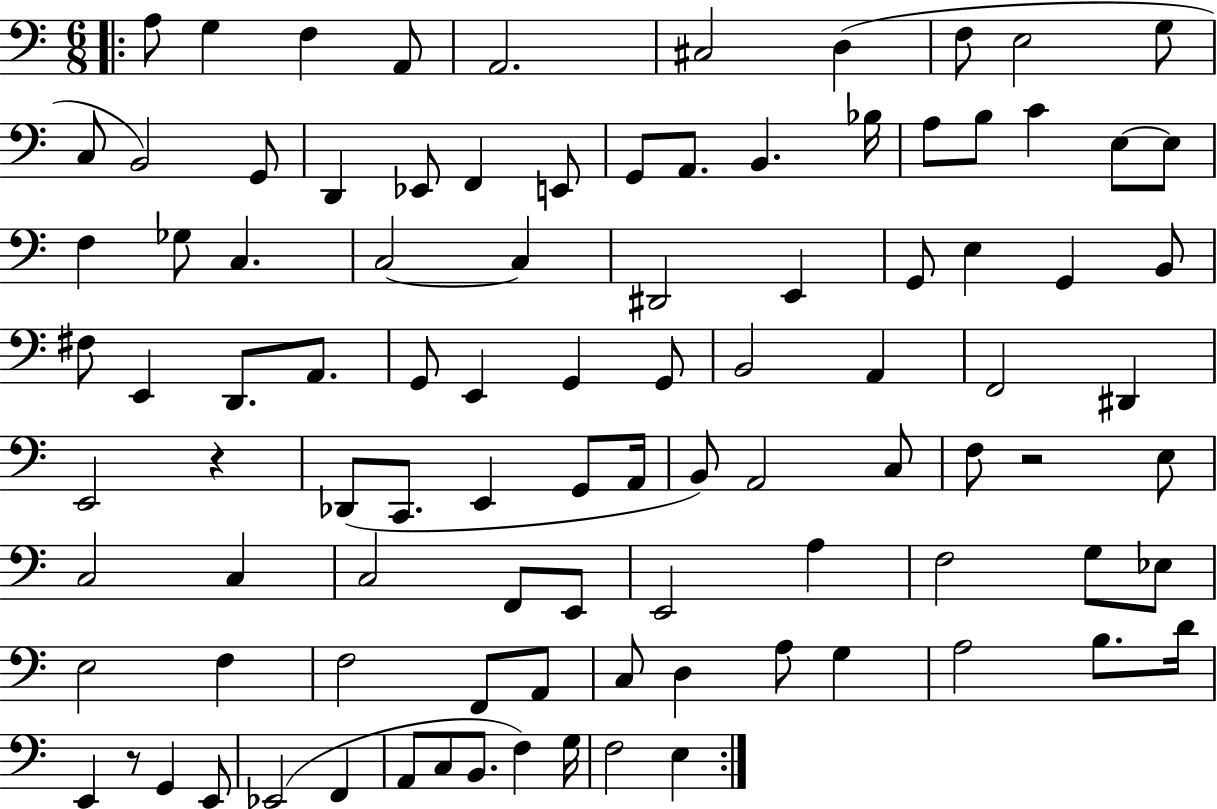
A3/e G3/q F3/q A2/e A2/h. C#3/h D3/q F3/e E3/h G3/e C3/e B2/h G2/e D2/q Eb2/e F2/q E2/e G2/e A2/e. B2/q. Bb3/s A3/e B3/e C4/q E3/e E3/e F3/q Gb3/e C3/q. C3/h C3/q D#2/h E2/q G2/e E3/q G2/q B2/e F#3/e E2/q D2/e. A2/e. G2/e E2/q G2/q G2/e B2/h A2/q F2/h D#2/q E2/h R/q Db2/e C2/e. E2/q G2/e A2/s B2/e A2/h C3/e F3/e R/h E3/e C3/h C3/q C3/h F2/e E2/e E2/h A3/q F3/h G3/e Eb3/e E3/h F3/q F3/h F2/e A2/e C3/e D3/q A3/e G3/q A3/h B3/e. D4/s E2/q R/e G2/q E2/e Eb2/h F2/q A2/e C3/e B2/e. F3/q G3/s F3/h E3/q